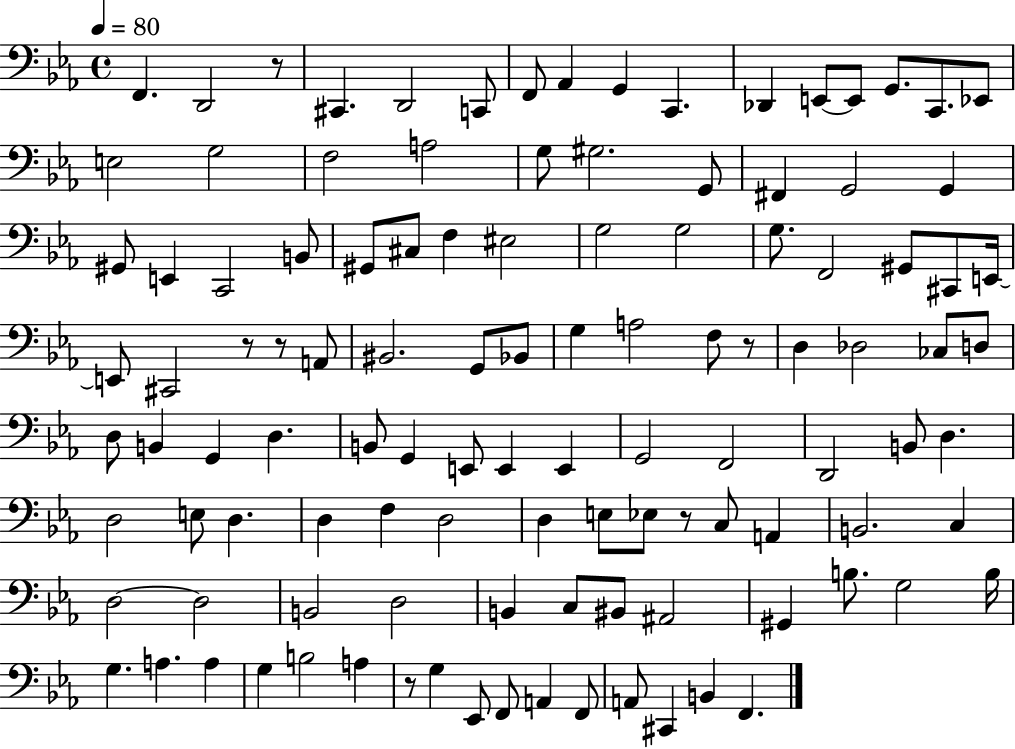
F2/q. D2/h R/e C#2/q. D2/h C2/e F2/e Ab2/q G2/q C2/q. Db2/q E2/e E2/e G2/e. C2/e. Eb2/e E3/h G3/h F3/h A3/h G3/e G#3/h. G2/e F#2/q G2/h G2/q G#2/e E2/q C2/h B2/e G#2/e C#3/e F3/q E#3/h G3/h G3/h G3/e. F2/h G#2/e C#2/e E2/s E2/e C#2/h R/e R/e A2/e B#2/h. G2/e Bb2/e G3/q A3/h F3/e R/e D3/q Db3/h Cb3/e D3/e D3/e B2/q G2/q D3/q. B2/e G2/q E2/e E2/q E2/q G2/h F2/h D2/h B2/e D3/q. D3/h E3/e D3/q. D3/q F3/q D3/h D3/q E3/e Eb3/e R/e C3/e A2/q B2/h. C3/q D3/h D3/h B2/h D3/h B2/q C3/e B#2/e A#2/h G#2/q B3/e. G3/h B3/s G3/q. A3/q. A3/q G3/q B3/h A3/q R/e G3/q Eb2/e F2/e A2/q F2/e A2/e C#2/q B2/q F2/q.